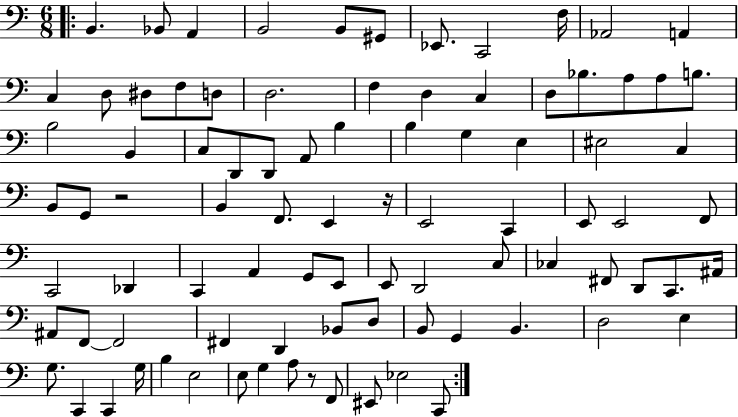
B2/q. Bb2/e A2/q B2/h B2/e G#2/e Eb2/e. C2/h F3/s Ab2/h A2/q C3/q D3/e D#3/e F3/e D3/e D3/h. F3/q D3/q C3/q D3/e Bb3/e. A3/e A3/e B3/e. B3/h B2/q C3/e D2/e D2/e A2/e B3/q B3/q G3/q E3/q E#3/h C3/q B2/e G2/e R/h B2/q F2/e. E2/q R/s E2/h C2/q E2/e E2/h F2/e C2/h Db2/q C2/q A2/q G2/e E2/e E2/e D2/h C3/e Cb3/q F#2/e D2/e C2/e. A#2/s A#2/e F2/e F2/h F#2/q D2/q Bb2/e D3/e B2/e G2/q B2/q. D3/h E3/q G3/e. C2/q C2/q G3/s B3/q E3/h E3/e G3/q A3/e R/e F2/e E#2/e Eb3/h C2/e